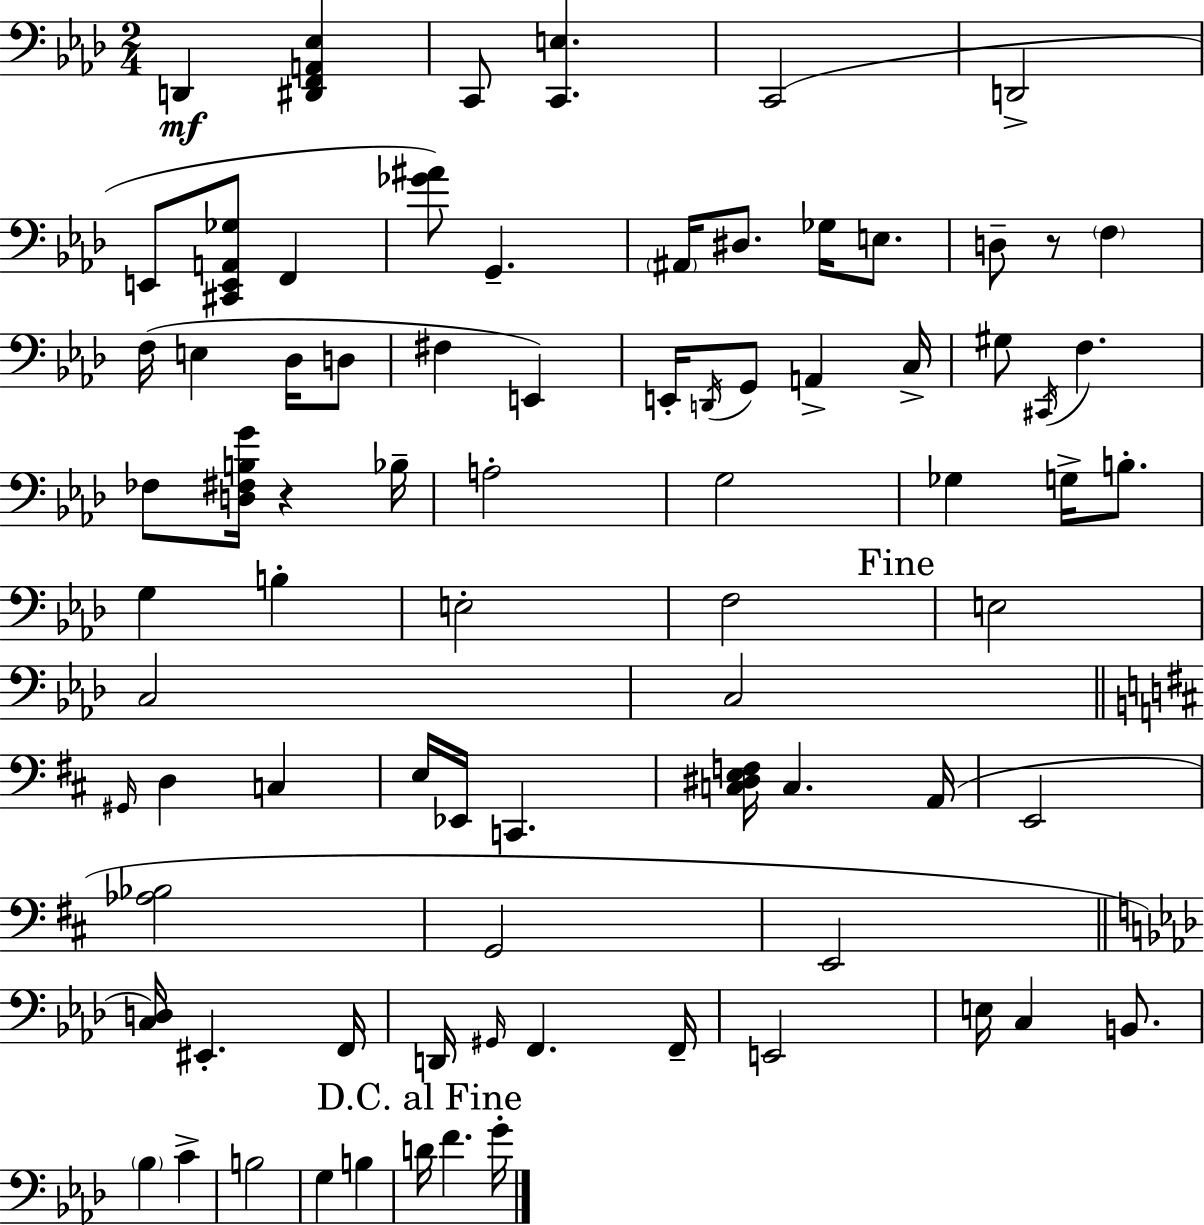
D2/q [D#2,F2,A2,Eb3]/q C2/e [C2,E3]/q. C2/h D2/h E2/e [C#2,E2,A2,Gb3]/e F2/q [Gb4,A#4]/e G2/q. A#2/s D#3/e. Gb3/s E3/e. D3/e R/e F3/q F3/s E3/q Db3/s D3/e F#3/q E2/q E2/s {D2/s} G2/e A2/q C3/s G#3/e {C#2/s} F3/q. Fb3/e [D3,F#3,B3,G4]/s R/q Bb3/s A3/h G3/h Gb3/q G3/s B3/e. G3/q B3/q E3/h F3/h E3/h C3/h C3/h {G#2/s} D3/q C3/q E3/s Eb2/s C2/q. [C3,D#3,E3,F3]/s C3/q. A2/s E2/h [Ab3,Bb3]/h G2/h E2/h [C3,D3]/s E#2/q. F2/s D2/s {G#2/s} F2/q. F2/s E2/h E3/s C3/q B2/e. Bb3/q C4/q B3/h G3/q B3/q D4/s F4/q. G4/s